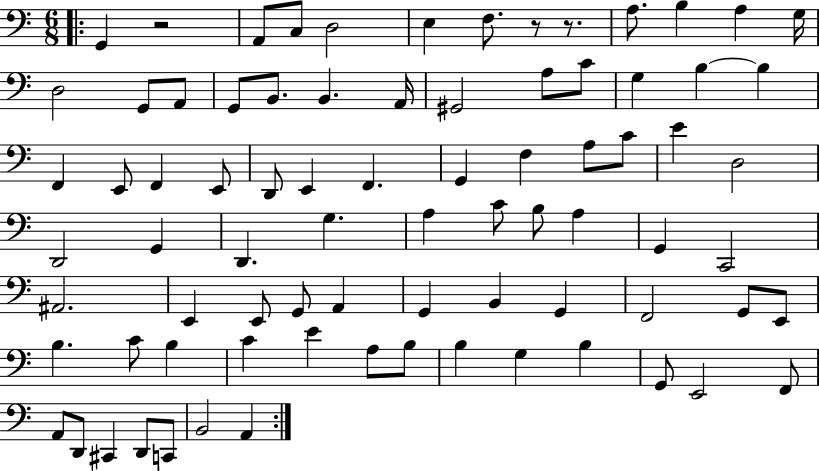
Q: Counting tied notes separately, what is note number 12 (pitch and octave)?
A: G2